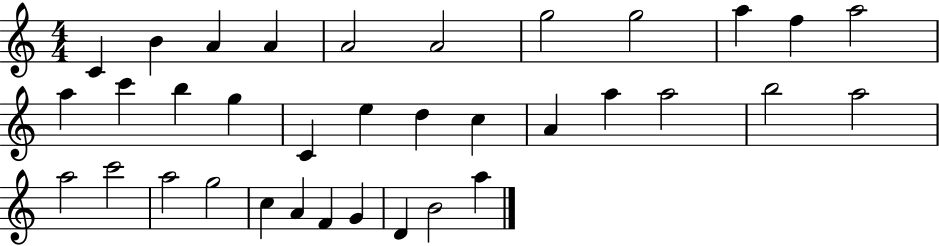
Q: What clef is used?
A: treble